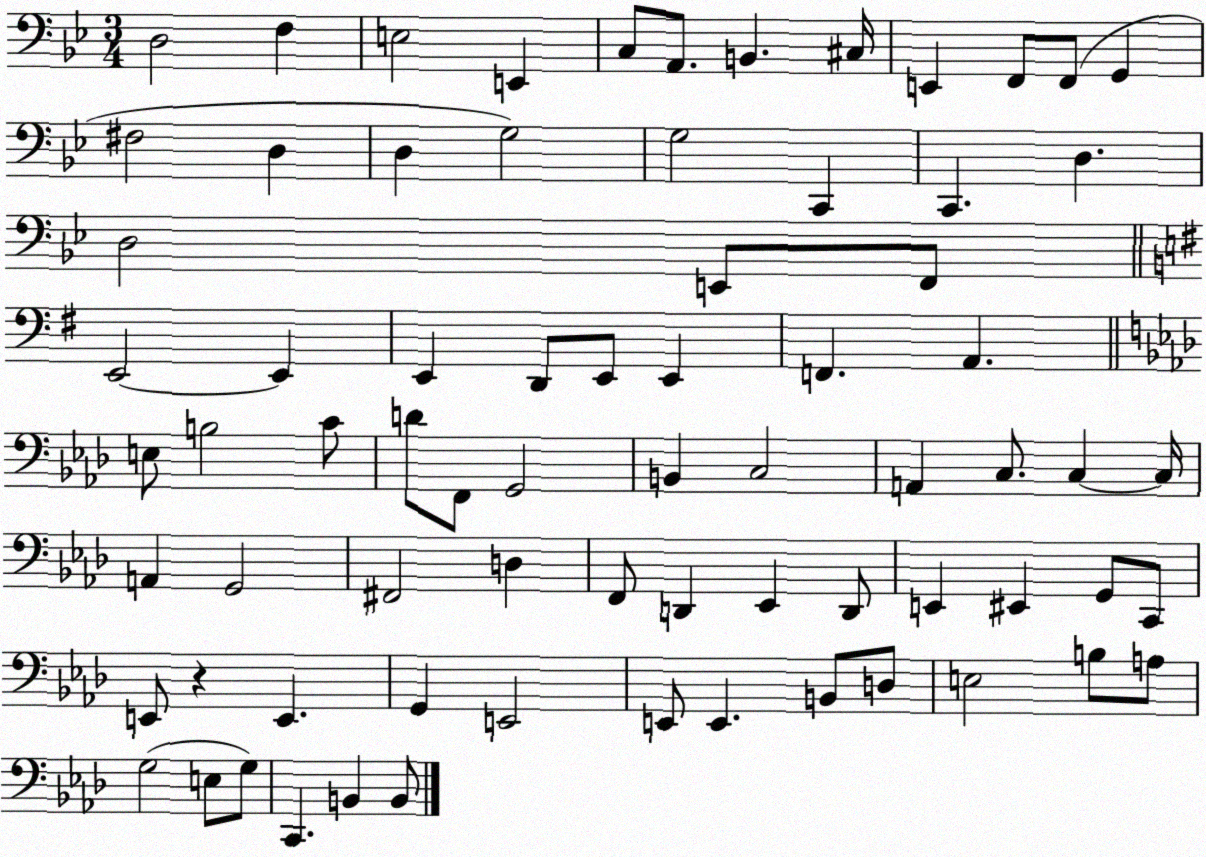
X:1
T:
M:3/4
L:1/8
K:Bb clef=bass
D,4 F,2 | =E,4 =E,,2 | C, A,,3/2 =B,,3 ^C,/2 | =E,,2 F,, (F,, G,,2 |
^F,4 D,2 | D,2 G,4) | G,4 C,,2 | C,,3 D,3 |
D,4 =E,, F,, ||
K:G clef=bass
E,,4- E,,2 | E,,2 D,, E,, E,,2 | =F,,3 A,,3 ||
K:Fm clef=bass
=E, =B,4 C | =D F,, G,,4 | =B,,2 C,4 | =A,,2 C,3/2 C,2- C,/2 |
=A,,2 G,,4 | ^F,,4 =D,2 | F,, =D,,2 E,,2 =D,, | =E,,2 ^E,,2 G,, C,, |
=E,, z2 =E,,3 | G,,2 =E,,4 | =E,, =E,,3 =B,, =D, | =E,4 =B, =A, |
(G,4 =E, G,) | C,,3 =B,,2 =B,, |]